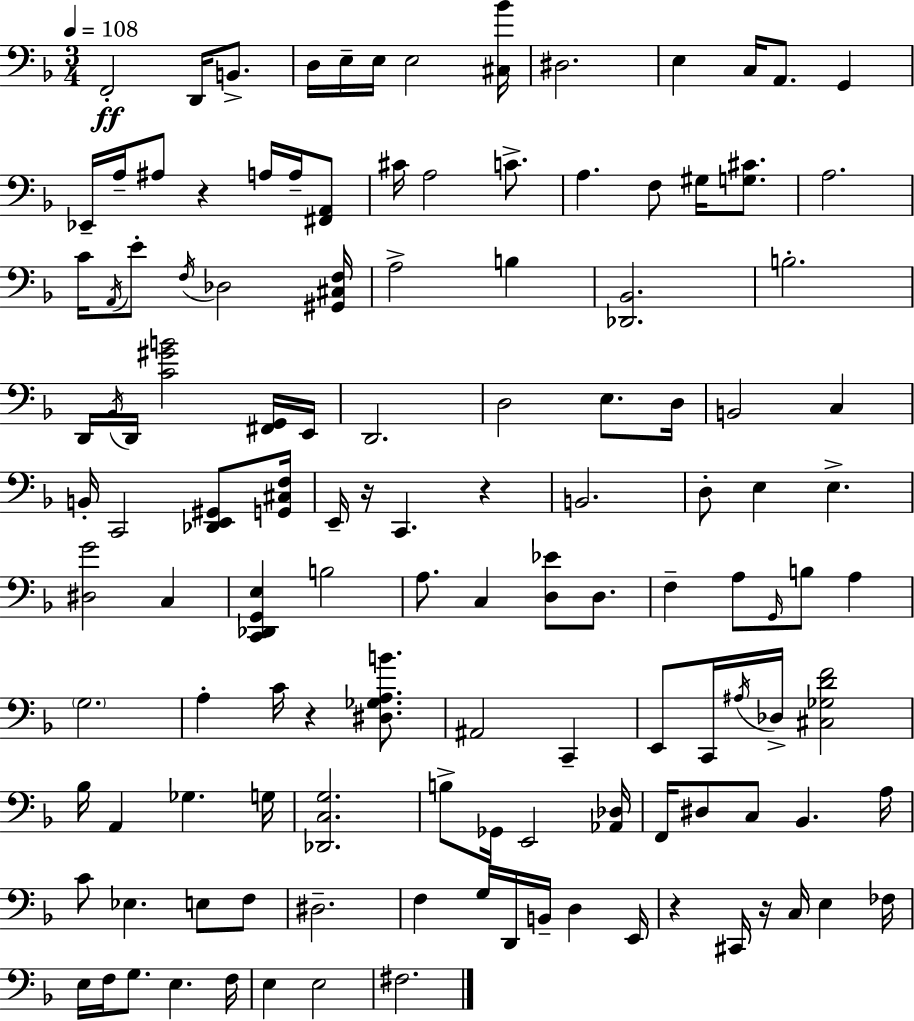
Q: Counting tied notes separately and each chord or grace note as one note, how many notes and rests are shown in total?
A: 126